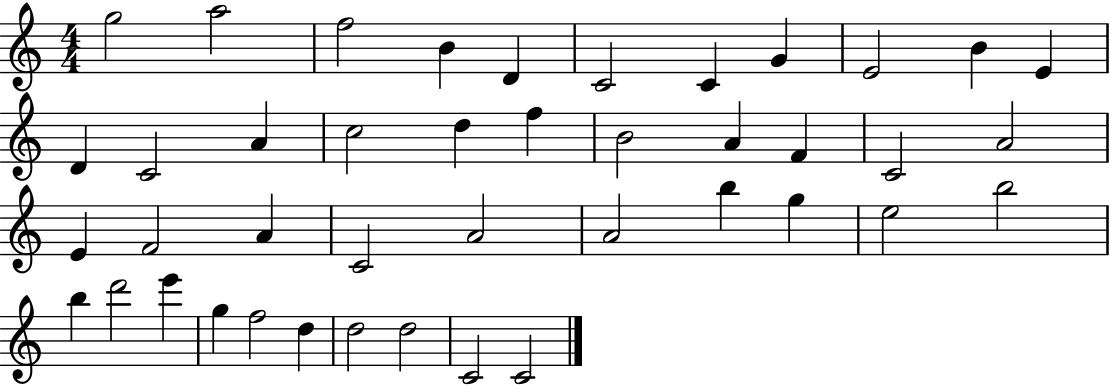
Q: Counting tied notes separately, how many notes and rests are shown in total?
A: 42